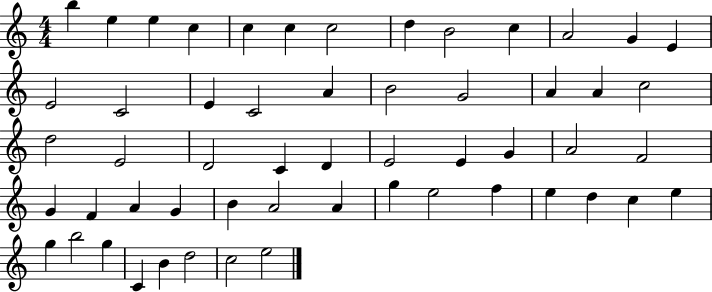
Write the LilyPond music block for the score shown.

{
  \clef treble
  \numericTimeSignature
  \time 4/4
  \key c \major
  b''4 e''4 e''4 c''4 | c''4 c''4 c''2 | d''4 b'2 c''4 | a'2 g'4 e'4 | \break e'2 c'2 | e'4 c'2 a'4 | b'2 g'2 | a'4 a'4 c''2 | \break d''2 e'2 | d'2 c'4 d'4 | e'2 e'4 g'4 | a'2 f'2 | \break g'4 f'4 a'4 g'4 | b'4 a'2 a'4 | g''4 e''2 f''4 | e''4 d''4 c''4 e''4 | \break g''4 b''2 g''4 | c'4 b'4 d''2 | c''2 e''2 | \bar "|."
}